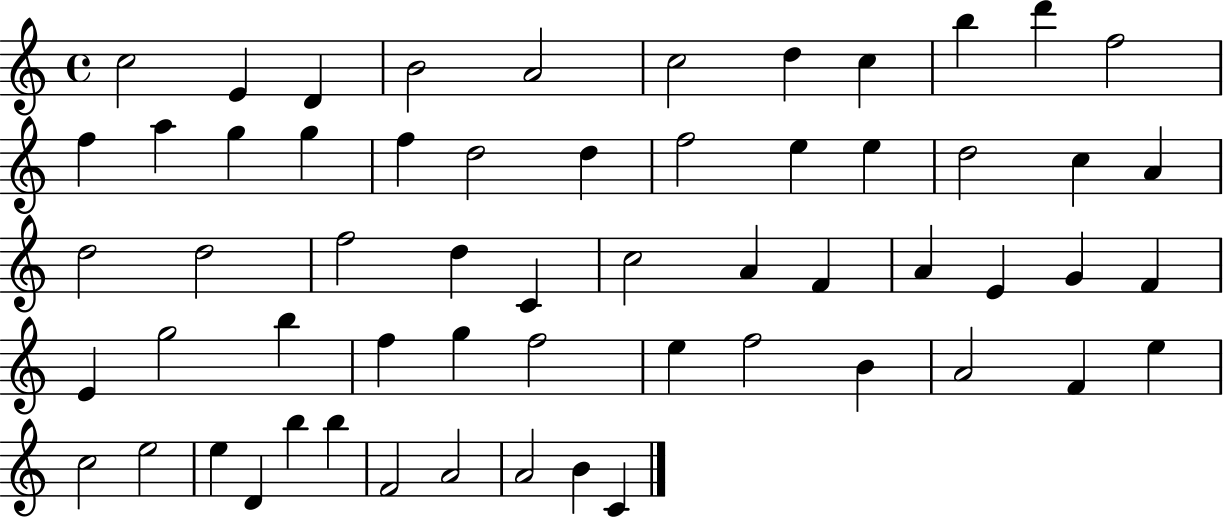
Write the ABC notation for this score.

X:1
T:
M:C
L:1/8
K:C
c4 E2 D2 | B4 A4 | c4 d2 c2 | b2 d'2 f4 |
f2 a2 g2 g2 | f2 d4 d2 | f4 e2 e2 | d4 c2 A2 |
d4 d4 | f4 d2 C2 | c4 A2 F2 | A2 E2 G2 F2 |
E2 g4 b2 | f2 g2 f4 | e2 f4 B2 | A4 F2 e2 |
c4 e4 | e2 D2 b2 b2 | F4 A4 | A4 B2 C2 |]